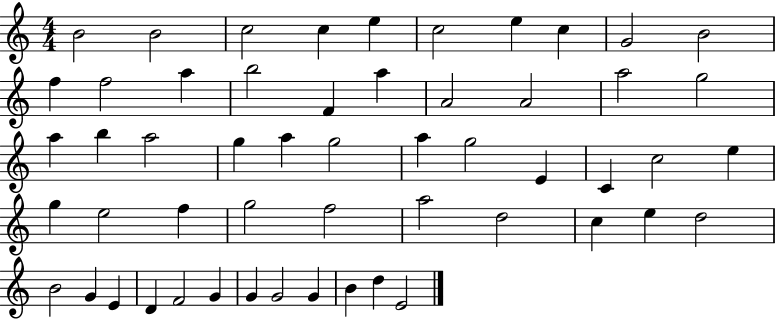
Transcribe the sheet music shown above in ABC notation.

X:1
T:
M:4/4
L:1/8
K:C
B4 B4 | c4 c2 e2 | c4 e2 c2 | G4 B4 |
f2 f4 a2 | b4 F2 a2 | A4 A4 | a4 g4 |
a2 b2 a4 | g2 a2 g4 | a2 g4 E2 | C2 c4 e2 |
g2 e4 f2 | g4 f4 | a4 d4 | c2 e2 d4 |
B4 G2 E2 | D2 F4 G2 | G2 G4 G2 | B2 d2 E4 |]